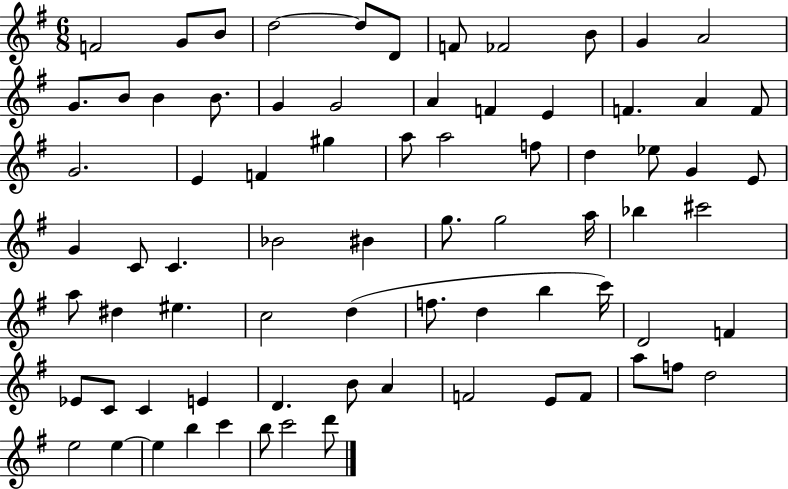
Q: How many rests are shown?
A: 0